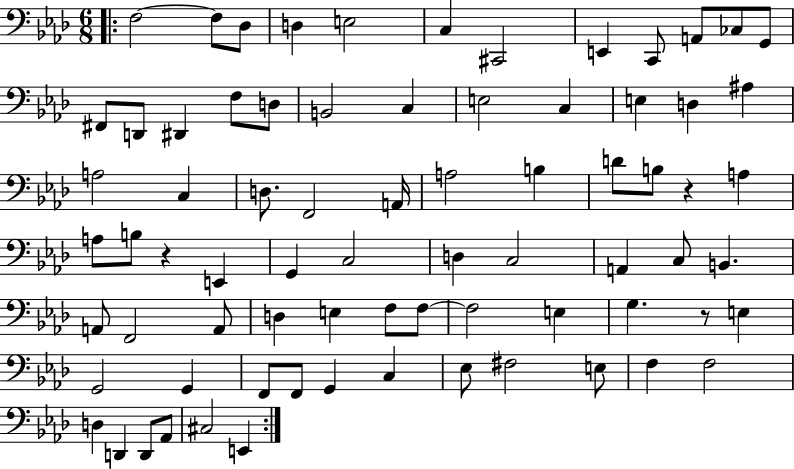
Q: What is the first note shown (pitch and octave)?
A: F3